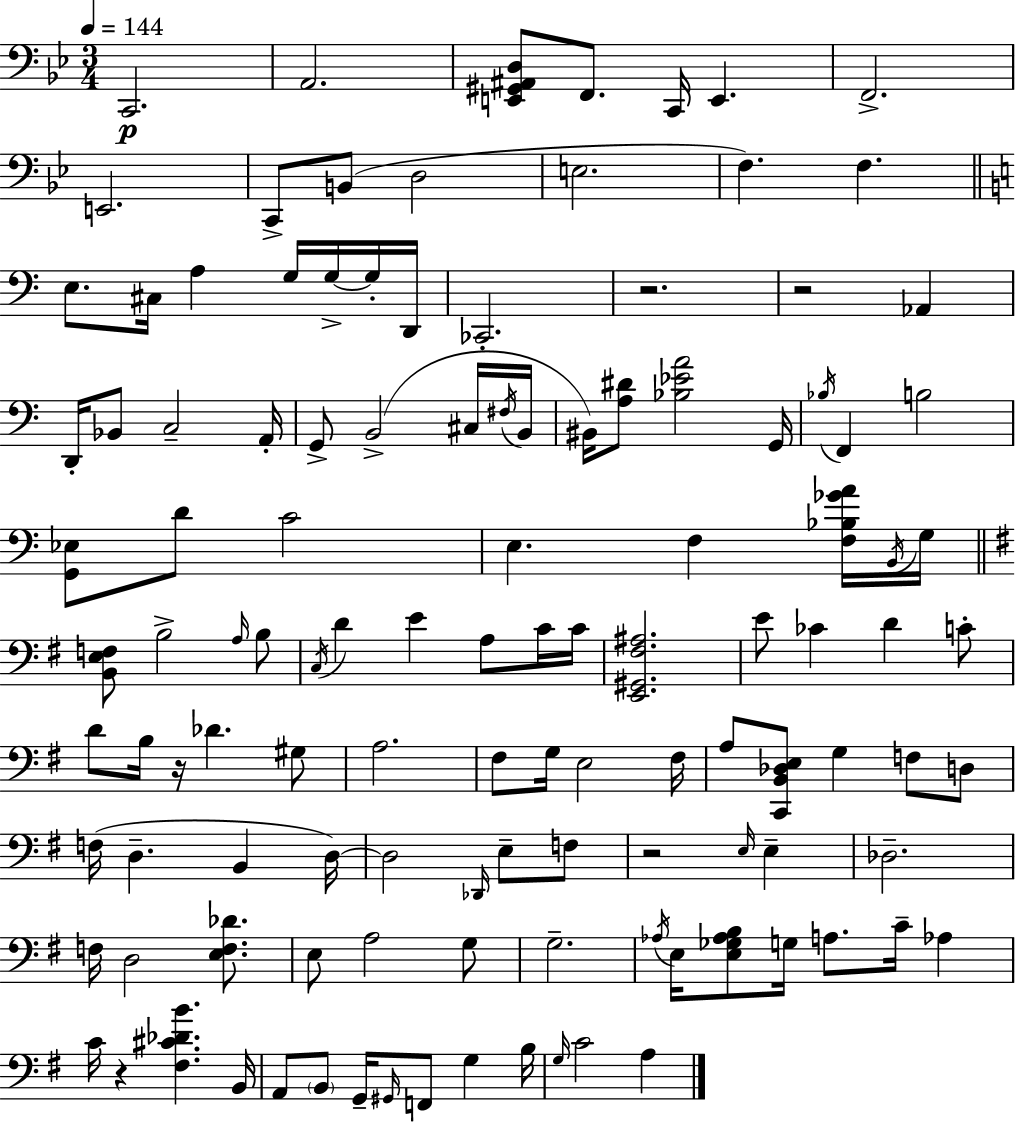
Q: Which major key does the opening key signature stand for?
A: Bb major